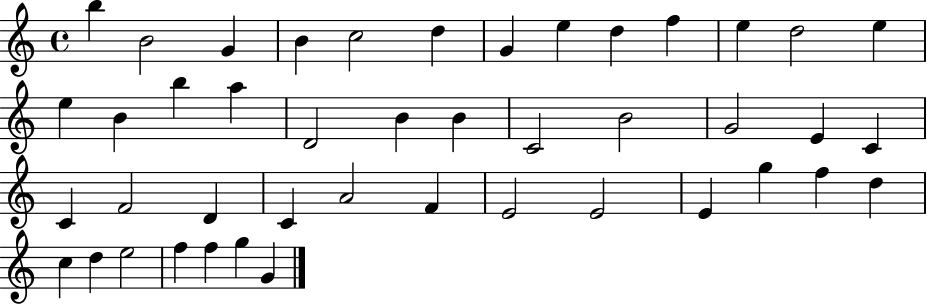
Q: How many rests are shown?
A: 0